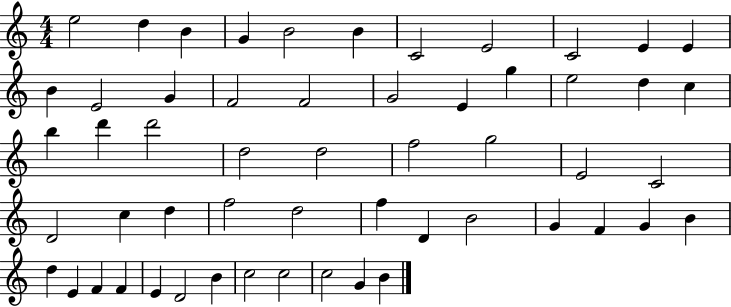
E5/h D5/q B4/q G4/q B4/h B4/q C4/h E4/h C4/h E4/q E4/q B4/q E4/h G4/q F4/h F4/h G4/h E4/q G5/q E5/h D5/q C5/q B5/q D6/q D6/h D5/h D5/h F5/h G5/h E4/h C4/h D4/h C5/q D5/q F5/h D5/h F5/q D4/q B4/h G4/q F4/q G4/q B4/q D5/q E4/q F4/q F4/q E4/q D4/h B4/q C5/h C5/h C5/h G4/q B4/q